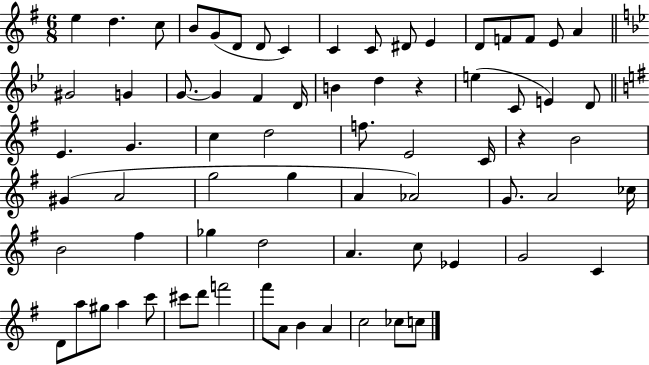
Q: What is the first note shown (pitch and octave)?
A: E5